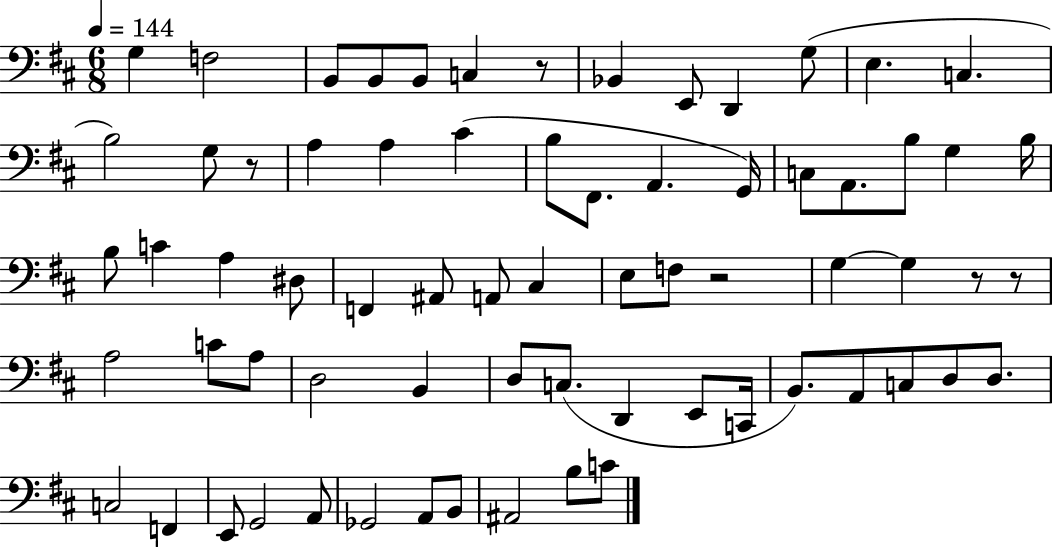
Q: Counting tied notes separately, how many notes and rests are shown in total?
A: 69